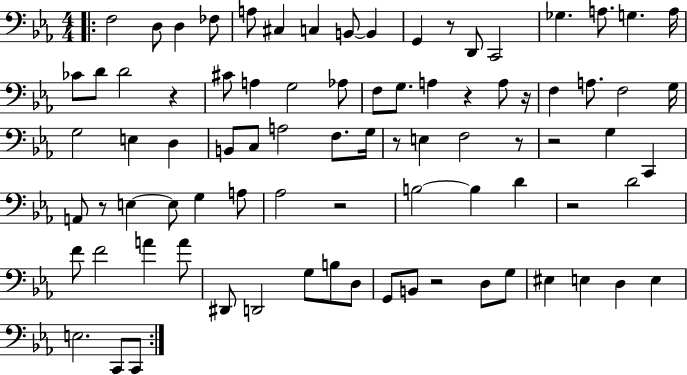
{
  \clef bass
  \numericTimeSignature
  \time 4/4
  \key ees \major
  \repeat volta 2 { \bar ".|:" f2 d8 d4 fes8 | a8 cis4 c4 b,8~ b,4 | g,4 r8 d,8 c,2 | ges4. a8. g4. a16 | \break ces'8 d'8 d'2 r4 | cis'8 a4 g2 aes8 | f8 g8. a4 r4 a8 r16 | f4 a8. f2 g16 | \break g2 e4 d4 | b,8 c8 a2 f8. g16 | r8 e4 f2 r8 | r2 g4 c,4 | \break a,8 r8 e4~ e8 g4 a8 | aes2 r2 | b2~ b4 d'4 | r2 d'2 | \break f'8 f'2 a'4 a'8 | dis,8 d,2 g8 b8 d8 | g,8 b,8 r2 d8 g8 | eis4 e4 d4 e4 | \break e2. c,8 c,8 | }
}